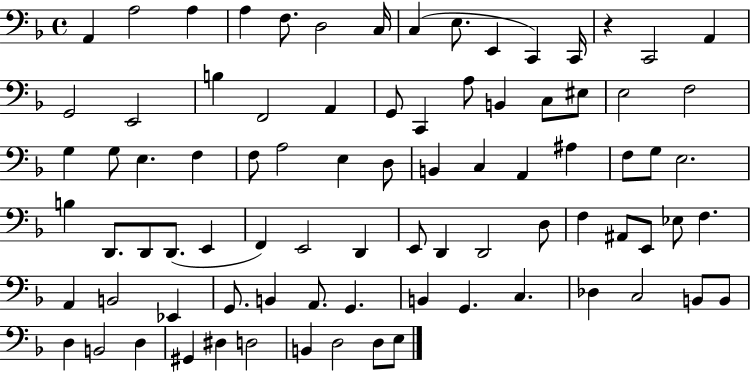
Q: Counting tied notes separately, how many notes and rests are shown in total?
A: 84